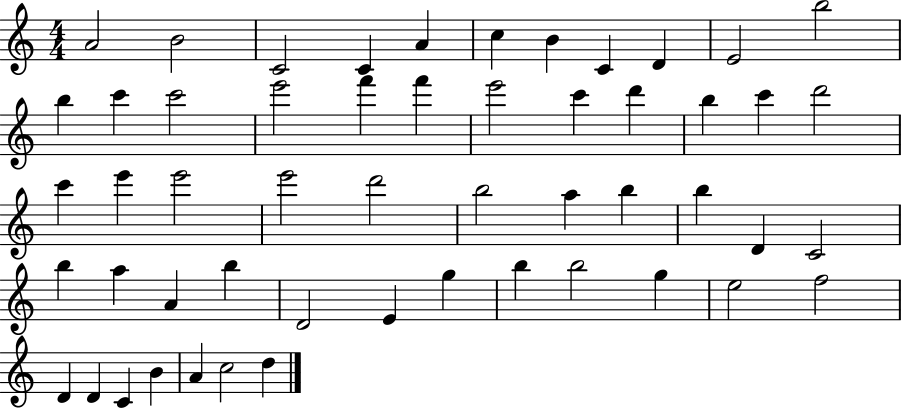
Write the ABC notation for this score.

X:1
T:
M:4/4
L:1/8
K:C
A4 B4 | C4 C2 A2 | c2 B2 C2 D2 | E4 b4 |
b2 c'2 c'4 | e'4 f'2 f'2 | e'4 c'2 d'2 | b2 c'2 d'4 |
c'2 e'2 e'4 | e'4 d'4 | b4 a2 b2 | b2 D2 C4 |
b2 a2 A2 b2 | D4 E2 g2 | b2 b4 g2 | e4 f4 |
D2 D2 C2 B2 | A2 c4 d2 |]